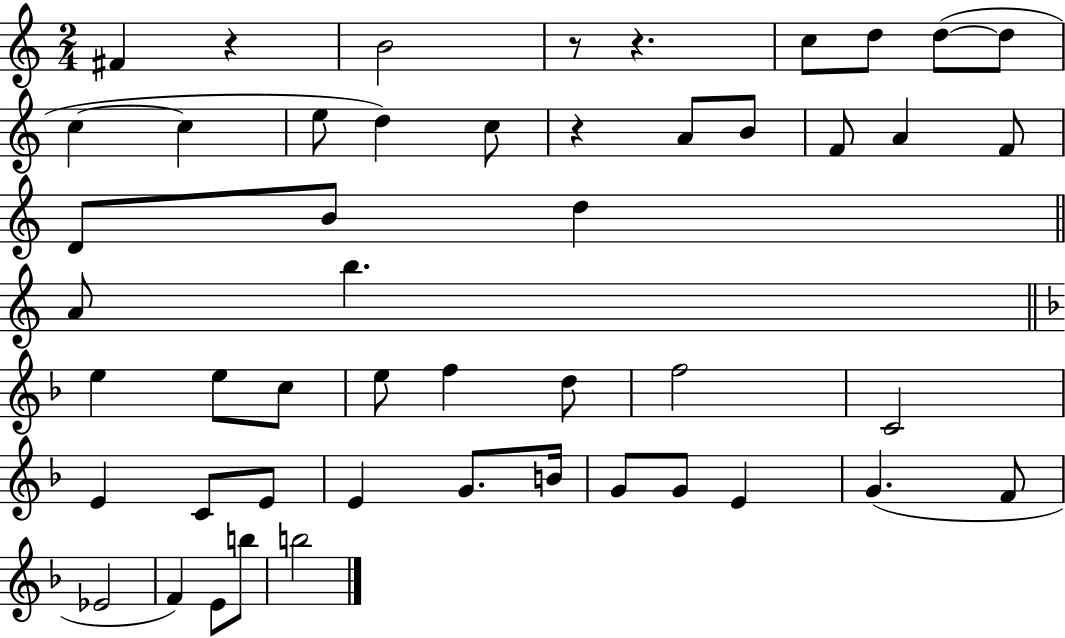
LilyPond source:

{
  \clef treble
  \numericTimeSignature
  \time 2/4
  \key c \major
  fis'4 r4 | b'2 | r8 r4. | c''8 d''8 d''8~( d''8 | \break c''4~ c''4 | e''8 d''4) c''8 | r4 a'8 b'8 | f'8 a'4 f'8 | \break d'8 b'8 d''4 | \bar "||" \break \key c \major a'8 b''4. | \bar "||" \break \key d \minor e''4 e''8 c''8 | e''8 f''4 d''8 | f''2 | c'2 | \break e'4 c'8 e'8 | e'4 g'8. b'16 | g'8 g'8 e'4 | g'4.( f'8 | \break ees'2 | f'4) e'8 b''8 | b''2 | \bar "|."
}